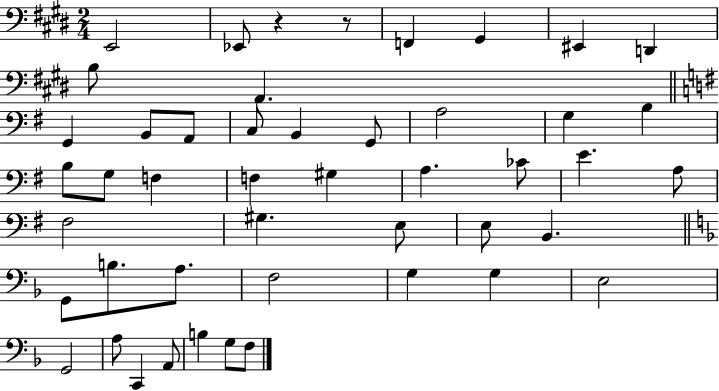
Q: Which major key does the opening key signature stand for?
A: E major